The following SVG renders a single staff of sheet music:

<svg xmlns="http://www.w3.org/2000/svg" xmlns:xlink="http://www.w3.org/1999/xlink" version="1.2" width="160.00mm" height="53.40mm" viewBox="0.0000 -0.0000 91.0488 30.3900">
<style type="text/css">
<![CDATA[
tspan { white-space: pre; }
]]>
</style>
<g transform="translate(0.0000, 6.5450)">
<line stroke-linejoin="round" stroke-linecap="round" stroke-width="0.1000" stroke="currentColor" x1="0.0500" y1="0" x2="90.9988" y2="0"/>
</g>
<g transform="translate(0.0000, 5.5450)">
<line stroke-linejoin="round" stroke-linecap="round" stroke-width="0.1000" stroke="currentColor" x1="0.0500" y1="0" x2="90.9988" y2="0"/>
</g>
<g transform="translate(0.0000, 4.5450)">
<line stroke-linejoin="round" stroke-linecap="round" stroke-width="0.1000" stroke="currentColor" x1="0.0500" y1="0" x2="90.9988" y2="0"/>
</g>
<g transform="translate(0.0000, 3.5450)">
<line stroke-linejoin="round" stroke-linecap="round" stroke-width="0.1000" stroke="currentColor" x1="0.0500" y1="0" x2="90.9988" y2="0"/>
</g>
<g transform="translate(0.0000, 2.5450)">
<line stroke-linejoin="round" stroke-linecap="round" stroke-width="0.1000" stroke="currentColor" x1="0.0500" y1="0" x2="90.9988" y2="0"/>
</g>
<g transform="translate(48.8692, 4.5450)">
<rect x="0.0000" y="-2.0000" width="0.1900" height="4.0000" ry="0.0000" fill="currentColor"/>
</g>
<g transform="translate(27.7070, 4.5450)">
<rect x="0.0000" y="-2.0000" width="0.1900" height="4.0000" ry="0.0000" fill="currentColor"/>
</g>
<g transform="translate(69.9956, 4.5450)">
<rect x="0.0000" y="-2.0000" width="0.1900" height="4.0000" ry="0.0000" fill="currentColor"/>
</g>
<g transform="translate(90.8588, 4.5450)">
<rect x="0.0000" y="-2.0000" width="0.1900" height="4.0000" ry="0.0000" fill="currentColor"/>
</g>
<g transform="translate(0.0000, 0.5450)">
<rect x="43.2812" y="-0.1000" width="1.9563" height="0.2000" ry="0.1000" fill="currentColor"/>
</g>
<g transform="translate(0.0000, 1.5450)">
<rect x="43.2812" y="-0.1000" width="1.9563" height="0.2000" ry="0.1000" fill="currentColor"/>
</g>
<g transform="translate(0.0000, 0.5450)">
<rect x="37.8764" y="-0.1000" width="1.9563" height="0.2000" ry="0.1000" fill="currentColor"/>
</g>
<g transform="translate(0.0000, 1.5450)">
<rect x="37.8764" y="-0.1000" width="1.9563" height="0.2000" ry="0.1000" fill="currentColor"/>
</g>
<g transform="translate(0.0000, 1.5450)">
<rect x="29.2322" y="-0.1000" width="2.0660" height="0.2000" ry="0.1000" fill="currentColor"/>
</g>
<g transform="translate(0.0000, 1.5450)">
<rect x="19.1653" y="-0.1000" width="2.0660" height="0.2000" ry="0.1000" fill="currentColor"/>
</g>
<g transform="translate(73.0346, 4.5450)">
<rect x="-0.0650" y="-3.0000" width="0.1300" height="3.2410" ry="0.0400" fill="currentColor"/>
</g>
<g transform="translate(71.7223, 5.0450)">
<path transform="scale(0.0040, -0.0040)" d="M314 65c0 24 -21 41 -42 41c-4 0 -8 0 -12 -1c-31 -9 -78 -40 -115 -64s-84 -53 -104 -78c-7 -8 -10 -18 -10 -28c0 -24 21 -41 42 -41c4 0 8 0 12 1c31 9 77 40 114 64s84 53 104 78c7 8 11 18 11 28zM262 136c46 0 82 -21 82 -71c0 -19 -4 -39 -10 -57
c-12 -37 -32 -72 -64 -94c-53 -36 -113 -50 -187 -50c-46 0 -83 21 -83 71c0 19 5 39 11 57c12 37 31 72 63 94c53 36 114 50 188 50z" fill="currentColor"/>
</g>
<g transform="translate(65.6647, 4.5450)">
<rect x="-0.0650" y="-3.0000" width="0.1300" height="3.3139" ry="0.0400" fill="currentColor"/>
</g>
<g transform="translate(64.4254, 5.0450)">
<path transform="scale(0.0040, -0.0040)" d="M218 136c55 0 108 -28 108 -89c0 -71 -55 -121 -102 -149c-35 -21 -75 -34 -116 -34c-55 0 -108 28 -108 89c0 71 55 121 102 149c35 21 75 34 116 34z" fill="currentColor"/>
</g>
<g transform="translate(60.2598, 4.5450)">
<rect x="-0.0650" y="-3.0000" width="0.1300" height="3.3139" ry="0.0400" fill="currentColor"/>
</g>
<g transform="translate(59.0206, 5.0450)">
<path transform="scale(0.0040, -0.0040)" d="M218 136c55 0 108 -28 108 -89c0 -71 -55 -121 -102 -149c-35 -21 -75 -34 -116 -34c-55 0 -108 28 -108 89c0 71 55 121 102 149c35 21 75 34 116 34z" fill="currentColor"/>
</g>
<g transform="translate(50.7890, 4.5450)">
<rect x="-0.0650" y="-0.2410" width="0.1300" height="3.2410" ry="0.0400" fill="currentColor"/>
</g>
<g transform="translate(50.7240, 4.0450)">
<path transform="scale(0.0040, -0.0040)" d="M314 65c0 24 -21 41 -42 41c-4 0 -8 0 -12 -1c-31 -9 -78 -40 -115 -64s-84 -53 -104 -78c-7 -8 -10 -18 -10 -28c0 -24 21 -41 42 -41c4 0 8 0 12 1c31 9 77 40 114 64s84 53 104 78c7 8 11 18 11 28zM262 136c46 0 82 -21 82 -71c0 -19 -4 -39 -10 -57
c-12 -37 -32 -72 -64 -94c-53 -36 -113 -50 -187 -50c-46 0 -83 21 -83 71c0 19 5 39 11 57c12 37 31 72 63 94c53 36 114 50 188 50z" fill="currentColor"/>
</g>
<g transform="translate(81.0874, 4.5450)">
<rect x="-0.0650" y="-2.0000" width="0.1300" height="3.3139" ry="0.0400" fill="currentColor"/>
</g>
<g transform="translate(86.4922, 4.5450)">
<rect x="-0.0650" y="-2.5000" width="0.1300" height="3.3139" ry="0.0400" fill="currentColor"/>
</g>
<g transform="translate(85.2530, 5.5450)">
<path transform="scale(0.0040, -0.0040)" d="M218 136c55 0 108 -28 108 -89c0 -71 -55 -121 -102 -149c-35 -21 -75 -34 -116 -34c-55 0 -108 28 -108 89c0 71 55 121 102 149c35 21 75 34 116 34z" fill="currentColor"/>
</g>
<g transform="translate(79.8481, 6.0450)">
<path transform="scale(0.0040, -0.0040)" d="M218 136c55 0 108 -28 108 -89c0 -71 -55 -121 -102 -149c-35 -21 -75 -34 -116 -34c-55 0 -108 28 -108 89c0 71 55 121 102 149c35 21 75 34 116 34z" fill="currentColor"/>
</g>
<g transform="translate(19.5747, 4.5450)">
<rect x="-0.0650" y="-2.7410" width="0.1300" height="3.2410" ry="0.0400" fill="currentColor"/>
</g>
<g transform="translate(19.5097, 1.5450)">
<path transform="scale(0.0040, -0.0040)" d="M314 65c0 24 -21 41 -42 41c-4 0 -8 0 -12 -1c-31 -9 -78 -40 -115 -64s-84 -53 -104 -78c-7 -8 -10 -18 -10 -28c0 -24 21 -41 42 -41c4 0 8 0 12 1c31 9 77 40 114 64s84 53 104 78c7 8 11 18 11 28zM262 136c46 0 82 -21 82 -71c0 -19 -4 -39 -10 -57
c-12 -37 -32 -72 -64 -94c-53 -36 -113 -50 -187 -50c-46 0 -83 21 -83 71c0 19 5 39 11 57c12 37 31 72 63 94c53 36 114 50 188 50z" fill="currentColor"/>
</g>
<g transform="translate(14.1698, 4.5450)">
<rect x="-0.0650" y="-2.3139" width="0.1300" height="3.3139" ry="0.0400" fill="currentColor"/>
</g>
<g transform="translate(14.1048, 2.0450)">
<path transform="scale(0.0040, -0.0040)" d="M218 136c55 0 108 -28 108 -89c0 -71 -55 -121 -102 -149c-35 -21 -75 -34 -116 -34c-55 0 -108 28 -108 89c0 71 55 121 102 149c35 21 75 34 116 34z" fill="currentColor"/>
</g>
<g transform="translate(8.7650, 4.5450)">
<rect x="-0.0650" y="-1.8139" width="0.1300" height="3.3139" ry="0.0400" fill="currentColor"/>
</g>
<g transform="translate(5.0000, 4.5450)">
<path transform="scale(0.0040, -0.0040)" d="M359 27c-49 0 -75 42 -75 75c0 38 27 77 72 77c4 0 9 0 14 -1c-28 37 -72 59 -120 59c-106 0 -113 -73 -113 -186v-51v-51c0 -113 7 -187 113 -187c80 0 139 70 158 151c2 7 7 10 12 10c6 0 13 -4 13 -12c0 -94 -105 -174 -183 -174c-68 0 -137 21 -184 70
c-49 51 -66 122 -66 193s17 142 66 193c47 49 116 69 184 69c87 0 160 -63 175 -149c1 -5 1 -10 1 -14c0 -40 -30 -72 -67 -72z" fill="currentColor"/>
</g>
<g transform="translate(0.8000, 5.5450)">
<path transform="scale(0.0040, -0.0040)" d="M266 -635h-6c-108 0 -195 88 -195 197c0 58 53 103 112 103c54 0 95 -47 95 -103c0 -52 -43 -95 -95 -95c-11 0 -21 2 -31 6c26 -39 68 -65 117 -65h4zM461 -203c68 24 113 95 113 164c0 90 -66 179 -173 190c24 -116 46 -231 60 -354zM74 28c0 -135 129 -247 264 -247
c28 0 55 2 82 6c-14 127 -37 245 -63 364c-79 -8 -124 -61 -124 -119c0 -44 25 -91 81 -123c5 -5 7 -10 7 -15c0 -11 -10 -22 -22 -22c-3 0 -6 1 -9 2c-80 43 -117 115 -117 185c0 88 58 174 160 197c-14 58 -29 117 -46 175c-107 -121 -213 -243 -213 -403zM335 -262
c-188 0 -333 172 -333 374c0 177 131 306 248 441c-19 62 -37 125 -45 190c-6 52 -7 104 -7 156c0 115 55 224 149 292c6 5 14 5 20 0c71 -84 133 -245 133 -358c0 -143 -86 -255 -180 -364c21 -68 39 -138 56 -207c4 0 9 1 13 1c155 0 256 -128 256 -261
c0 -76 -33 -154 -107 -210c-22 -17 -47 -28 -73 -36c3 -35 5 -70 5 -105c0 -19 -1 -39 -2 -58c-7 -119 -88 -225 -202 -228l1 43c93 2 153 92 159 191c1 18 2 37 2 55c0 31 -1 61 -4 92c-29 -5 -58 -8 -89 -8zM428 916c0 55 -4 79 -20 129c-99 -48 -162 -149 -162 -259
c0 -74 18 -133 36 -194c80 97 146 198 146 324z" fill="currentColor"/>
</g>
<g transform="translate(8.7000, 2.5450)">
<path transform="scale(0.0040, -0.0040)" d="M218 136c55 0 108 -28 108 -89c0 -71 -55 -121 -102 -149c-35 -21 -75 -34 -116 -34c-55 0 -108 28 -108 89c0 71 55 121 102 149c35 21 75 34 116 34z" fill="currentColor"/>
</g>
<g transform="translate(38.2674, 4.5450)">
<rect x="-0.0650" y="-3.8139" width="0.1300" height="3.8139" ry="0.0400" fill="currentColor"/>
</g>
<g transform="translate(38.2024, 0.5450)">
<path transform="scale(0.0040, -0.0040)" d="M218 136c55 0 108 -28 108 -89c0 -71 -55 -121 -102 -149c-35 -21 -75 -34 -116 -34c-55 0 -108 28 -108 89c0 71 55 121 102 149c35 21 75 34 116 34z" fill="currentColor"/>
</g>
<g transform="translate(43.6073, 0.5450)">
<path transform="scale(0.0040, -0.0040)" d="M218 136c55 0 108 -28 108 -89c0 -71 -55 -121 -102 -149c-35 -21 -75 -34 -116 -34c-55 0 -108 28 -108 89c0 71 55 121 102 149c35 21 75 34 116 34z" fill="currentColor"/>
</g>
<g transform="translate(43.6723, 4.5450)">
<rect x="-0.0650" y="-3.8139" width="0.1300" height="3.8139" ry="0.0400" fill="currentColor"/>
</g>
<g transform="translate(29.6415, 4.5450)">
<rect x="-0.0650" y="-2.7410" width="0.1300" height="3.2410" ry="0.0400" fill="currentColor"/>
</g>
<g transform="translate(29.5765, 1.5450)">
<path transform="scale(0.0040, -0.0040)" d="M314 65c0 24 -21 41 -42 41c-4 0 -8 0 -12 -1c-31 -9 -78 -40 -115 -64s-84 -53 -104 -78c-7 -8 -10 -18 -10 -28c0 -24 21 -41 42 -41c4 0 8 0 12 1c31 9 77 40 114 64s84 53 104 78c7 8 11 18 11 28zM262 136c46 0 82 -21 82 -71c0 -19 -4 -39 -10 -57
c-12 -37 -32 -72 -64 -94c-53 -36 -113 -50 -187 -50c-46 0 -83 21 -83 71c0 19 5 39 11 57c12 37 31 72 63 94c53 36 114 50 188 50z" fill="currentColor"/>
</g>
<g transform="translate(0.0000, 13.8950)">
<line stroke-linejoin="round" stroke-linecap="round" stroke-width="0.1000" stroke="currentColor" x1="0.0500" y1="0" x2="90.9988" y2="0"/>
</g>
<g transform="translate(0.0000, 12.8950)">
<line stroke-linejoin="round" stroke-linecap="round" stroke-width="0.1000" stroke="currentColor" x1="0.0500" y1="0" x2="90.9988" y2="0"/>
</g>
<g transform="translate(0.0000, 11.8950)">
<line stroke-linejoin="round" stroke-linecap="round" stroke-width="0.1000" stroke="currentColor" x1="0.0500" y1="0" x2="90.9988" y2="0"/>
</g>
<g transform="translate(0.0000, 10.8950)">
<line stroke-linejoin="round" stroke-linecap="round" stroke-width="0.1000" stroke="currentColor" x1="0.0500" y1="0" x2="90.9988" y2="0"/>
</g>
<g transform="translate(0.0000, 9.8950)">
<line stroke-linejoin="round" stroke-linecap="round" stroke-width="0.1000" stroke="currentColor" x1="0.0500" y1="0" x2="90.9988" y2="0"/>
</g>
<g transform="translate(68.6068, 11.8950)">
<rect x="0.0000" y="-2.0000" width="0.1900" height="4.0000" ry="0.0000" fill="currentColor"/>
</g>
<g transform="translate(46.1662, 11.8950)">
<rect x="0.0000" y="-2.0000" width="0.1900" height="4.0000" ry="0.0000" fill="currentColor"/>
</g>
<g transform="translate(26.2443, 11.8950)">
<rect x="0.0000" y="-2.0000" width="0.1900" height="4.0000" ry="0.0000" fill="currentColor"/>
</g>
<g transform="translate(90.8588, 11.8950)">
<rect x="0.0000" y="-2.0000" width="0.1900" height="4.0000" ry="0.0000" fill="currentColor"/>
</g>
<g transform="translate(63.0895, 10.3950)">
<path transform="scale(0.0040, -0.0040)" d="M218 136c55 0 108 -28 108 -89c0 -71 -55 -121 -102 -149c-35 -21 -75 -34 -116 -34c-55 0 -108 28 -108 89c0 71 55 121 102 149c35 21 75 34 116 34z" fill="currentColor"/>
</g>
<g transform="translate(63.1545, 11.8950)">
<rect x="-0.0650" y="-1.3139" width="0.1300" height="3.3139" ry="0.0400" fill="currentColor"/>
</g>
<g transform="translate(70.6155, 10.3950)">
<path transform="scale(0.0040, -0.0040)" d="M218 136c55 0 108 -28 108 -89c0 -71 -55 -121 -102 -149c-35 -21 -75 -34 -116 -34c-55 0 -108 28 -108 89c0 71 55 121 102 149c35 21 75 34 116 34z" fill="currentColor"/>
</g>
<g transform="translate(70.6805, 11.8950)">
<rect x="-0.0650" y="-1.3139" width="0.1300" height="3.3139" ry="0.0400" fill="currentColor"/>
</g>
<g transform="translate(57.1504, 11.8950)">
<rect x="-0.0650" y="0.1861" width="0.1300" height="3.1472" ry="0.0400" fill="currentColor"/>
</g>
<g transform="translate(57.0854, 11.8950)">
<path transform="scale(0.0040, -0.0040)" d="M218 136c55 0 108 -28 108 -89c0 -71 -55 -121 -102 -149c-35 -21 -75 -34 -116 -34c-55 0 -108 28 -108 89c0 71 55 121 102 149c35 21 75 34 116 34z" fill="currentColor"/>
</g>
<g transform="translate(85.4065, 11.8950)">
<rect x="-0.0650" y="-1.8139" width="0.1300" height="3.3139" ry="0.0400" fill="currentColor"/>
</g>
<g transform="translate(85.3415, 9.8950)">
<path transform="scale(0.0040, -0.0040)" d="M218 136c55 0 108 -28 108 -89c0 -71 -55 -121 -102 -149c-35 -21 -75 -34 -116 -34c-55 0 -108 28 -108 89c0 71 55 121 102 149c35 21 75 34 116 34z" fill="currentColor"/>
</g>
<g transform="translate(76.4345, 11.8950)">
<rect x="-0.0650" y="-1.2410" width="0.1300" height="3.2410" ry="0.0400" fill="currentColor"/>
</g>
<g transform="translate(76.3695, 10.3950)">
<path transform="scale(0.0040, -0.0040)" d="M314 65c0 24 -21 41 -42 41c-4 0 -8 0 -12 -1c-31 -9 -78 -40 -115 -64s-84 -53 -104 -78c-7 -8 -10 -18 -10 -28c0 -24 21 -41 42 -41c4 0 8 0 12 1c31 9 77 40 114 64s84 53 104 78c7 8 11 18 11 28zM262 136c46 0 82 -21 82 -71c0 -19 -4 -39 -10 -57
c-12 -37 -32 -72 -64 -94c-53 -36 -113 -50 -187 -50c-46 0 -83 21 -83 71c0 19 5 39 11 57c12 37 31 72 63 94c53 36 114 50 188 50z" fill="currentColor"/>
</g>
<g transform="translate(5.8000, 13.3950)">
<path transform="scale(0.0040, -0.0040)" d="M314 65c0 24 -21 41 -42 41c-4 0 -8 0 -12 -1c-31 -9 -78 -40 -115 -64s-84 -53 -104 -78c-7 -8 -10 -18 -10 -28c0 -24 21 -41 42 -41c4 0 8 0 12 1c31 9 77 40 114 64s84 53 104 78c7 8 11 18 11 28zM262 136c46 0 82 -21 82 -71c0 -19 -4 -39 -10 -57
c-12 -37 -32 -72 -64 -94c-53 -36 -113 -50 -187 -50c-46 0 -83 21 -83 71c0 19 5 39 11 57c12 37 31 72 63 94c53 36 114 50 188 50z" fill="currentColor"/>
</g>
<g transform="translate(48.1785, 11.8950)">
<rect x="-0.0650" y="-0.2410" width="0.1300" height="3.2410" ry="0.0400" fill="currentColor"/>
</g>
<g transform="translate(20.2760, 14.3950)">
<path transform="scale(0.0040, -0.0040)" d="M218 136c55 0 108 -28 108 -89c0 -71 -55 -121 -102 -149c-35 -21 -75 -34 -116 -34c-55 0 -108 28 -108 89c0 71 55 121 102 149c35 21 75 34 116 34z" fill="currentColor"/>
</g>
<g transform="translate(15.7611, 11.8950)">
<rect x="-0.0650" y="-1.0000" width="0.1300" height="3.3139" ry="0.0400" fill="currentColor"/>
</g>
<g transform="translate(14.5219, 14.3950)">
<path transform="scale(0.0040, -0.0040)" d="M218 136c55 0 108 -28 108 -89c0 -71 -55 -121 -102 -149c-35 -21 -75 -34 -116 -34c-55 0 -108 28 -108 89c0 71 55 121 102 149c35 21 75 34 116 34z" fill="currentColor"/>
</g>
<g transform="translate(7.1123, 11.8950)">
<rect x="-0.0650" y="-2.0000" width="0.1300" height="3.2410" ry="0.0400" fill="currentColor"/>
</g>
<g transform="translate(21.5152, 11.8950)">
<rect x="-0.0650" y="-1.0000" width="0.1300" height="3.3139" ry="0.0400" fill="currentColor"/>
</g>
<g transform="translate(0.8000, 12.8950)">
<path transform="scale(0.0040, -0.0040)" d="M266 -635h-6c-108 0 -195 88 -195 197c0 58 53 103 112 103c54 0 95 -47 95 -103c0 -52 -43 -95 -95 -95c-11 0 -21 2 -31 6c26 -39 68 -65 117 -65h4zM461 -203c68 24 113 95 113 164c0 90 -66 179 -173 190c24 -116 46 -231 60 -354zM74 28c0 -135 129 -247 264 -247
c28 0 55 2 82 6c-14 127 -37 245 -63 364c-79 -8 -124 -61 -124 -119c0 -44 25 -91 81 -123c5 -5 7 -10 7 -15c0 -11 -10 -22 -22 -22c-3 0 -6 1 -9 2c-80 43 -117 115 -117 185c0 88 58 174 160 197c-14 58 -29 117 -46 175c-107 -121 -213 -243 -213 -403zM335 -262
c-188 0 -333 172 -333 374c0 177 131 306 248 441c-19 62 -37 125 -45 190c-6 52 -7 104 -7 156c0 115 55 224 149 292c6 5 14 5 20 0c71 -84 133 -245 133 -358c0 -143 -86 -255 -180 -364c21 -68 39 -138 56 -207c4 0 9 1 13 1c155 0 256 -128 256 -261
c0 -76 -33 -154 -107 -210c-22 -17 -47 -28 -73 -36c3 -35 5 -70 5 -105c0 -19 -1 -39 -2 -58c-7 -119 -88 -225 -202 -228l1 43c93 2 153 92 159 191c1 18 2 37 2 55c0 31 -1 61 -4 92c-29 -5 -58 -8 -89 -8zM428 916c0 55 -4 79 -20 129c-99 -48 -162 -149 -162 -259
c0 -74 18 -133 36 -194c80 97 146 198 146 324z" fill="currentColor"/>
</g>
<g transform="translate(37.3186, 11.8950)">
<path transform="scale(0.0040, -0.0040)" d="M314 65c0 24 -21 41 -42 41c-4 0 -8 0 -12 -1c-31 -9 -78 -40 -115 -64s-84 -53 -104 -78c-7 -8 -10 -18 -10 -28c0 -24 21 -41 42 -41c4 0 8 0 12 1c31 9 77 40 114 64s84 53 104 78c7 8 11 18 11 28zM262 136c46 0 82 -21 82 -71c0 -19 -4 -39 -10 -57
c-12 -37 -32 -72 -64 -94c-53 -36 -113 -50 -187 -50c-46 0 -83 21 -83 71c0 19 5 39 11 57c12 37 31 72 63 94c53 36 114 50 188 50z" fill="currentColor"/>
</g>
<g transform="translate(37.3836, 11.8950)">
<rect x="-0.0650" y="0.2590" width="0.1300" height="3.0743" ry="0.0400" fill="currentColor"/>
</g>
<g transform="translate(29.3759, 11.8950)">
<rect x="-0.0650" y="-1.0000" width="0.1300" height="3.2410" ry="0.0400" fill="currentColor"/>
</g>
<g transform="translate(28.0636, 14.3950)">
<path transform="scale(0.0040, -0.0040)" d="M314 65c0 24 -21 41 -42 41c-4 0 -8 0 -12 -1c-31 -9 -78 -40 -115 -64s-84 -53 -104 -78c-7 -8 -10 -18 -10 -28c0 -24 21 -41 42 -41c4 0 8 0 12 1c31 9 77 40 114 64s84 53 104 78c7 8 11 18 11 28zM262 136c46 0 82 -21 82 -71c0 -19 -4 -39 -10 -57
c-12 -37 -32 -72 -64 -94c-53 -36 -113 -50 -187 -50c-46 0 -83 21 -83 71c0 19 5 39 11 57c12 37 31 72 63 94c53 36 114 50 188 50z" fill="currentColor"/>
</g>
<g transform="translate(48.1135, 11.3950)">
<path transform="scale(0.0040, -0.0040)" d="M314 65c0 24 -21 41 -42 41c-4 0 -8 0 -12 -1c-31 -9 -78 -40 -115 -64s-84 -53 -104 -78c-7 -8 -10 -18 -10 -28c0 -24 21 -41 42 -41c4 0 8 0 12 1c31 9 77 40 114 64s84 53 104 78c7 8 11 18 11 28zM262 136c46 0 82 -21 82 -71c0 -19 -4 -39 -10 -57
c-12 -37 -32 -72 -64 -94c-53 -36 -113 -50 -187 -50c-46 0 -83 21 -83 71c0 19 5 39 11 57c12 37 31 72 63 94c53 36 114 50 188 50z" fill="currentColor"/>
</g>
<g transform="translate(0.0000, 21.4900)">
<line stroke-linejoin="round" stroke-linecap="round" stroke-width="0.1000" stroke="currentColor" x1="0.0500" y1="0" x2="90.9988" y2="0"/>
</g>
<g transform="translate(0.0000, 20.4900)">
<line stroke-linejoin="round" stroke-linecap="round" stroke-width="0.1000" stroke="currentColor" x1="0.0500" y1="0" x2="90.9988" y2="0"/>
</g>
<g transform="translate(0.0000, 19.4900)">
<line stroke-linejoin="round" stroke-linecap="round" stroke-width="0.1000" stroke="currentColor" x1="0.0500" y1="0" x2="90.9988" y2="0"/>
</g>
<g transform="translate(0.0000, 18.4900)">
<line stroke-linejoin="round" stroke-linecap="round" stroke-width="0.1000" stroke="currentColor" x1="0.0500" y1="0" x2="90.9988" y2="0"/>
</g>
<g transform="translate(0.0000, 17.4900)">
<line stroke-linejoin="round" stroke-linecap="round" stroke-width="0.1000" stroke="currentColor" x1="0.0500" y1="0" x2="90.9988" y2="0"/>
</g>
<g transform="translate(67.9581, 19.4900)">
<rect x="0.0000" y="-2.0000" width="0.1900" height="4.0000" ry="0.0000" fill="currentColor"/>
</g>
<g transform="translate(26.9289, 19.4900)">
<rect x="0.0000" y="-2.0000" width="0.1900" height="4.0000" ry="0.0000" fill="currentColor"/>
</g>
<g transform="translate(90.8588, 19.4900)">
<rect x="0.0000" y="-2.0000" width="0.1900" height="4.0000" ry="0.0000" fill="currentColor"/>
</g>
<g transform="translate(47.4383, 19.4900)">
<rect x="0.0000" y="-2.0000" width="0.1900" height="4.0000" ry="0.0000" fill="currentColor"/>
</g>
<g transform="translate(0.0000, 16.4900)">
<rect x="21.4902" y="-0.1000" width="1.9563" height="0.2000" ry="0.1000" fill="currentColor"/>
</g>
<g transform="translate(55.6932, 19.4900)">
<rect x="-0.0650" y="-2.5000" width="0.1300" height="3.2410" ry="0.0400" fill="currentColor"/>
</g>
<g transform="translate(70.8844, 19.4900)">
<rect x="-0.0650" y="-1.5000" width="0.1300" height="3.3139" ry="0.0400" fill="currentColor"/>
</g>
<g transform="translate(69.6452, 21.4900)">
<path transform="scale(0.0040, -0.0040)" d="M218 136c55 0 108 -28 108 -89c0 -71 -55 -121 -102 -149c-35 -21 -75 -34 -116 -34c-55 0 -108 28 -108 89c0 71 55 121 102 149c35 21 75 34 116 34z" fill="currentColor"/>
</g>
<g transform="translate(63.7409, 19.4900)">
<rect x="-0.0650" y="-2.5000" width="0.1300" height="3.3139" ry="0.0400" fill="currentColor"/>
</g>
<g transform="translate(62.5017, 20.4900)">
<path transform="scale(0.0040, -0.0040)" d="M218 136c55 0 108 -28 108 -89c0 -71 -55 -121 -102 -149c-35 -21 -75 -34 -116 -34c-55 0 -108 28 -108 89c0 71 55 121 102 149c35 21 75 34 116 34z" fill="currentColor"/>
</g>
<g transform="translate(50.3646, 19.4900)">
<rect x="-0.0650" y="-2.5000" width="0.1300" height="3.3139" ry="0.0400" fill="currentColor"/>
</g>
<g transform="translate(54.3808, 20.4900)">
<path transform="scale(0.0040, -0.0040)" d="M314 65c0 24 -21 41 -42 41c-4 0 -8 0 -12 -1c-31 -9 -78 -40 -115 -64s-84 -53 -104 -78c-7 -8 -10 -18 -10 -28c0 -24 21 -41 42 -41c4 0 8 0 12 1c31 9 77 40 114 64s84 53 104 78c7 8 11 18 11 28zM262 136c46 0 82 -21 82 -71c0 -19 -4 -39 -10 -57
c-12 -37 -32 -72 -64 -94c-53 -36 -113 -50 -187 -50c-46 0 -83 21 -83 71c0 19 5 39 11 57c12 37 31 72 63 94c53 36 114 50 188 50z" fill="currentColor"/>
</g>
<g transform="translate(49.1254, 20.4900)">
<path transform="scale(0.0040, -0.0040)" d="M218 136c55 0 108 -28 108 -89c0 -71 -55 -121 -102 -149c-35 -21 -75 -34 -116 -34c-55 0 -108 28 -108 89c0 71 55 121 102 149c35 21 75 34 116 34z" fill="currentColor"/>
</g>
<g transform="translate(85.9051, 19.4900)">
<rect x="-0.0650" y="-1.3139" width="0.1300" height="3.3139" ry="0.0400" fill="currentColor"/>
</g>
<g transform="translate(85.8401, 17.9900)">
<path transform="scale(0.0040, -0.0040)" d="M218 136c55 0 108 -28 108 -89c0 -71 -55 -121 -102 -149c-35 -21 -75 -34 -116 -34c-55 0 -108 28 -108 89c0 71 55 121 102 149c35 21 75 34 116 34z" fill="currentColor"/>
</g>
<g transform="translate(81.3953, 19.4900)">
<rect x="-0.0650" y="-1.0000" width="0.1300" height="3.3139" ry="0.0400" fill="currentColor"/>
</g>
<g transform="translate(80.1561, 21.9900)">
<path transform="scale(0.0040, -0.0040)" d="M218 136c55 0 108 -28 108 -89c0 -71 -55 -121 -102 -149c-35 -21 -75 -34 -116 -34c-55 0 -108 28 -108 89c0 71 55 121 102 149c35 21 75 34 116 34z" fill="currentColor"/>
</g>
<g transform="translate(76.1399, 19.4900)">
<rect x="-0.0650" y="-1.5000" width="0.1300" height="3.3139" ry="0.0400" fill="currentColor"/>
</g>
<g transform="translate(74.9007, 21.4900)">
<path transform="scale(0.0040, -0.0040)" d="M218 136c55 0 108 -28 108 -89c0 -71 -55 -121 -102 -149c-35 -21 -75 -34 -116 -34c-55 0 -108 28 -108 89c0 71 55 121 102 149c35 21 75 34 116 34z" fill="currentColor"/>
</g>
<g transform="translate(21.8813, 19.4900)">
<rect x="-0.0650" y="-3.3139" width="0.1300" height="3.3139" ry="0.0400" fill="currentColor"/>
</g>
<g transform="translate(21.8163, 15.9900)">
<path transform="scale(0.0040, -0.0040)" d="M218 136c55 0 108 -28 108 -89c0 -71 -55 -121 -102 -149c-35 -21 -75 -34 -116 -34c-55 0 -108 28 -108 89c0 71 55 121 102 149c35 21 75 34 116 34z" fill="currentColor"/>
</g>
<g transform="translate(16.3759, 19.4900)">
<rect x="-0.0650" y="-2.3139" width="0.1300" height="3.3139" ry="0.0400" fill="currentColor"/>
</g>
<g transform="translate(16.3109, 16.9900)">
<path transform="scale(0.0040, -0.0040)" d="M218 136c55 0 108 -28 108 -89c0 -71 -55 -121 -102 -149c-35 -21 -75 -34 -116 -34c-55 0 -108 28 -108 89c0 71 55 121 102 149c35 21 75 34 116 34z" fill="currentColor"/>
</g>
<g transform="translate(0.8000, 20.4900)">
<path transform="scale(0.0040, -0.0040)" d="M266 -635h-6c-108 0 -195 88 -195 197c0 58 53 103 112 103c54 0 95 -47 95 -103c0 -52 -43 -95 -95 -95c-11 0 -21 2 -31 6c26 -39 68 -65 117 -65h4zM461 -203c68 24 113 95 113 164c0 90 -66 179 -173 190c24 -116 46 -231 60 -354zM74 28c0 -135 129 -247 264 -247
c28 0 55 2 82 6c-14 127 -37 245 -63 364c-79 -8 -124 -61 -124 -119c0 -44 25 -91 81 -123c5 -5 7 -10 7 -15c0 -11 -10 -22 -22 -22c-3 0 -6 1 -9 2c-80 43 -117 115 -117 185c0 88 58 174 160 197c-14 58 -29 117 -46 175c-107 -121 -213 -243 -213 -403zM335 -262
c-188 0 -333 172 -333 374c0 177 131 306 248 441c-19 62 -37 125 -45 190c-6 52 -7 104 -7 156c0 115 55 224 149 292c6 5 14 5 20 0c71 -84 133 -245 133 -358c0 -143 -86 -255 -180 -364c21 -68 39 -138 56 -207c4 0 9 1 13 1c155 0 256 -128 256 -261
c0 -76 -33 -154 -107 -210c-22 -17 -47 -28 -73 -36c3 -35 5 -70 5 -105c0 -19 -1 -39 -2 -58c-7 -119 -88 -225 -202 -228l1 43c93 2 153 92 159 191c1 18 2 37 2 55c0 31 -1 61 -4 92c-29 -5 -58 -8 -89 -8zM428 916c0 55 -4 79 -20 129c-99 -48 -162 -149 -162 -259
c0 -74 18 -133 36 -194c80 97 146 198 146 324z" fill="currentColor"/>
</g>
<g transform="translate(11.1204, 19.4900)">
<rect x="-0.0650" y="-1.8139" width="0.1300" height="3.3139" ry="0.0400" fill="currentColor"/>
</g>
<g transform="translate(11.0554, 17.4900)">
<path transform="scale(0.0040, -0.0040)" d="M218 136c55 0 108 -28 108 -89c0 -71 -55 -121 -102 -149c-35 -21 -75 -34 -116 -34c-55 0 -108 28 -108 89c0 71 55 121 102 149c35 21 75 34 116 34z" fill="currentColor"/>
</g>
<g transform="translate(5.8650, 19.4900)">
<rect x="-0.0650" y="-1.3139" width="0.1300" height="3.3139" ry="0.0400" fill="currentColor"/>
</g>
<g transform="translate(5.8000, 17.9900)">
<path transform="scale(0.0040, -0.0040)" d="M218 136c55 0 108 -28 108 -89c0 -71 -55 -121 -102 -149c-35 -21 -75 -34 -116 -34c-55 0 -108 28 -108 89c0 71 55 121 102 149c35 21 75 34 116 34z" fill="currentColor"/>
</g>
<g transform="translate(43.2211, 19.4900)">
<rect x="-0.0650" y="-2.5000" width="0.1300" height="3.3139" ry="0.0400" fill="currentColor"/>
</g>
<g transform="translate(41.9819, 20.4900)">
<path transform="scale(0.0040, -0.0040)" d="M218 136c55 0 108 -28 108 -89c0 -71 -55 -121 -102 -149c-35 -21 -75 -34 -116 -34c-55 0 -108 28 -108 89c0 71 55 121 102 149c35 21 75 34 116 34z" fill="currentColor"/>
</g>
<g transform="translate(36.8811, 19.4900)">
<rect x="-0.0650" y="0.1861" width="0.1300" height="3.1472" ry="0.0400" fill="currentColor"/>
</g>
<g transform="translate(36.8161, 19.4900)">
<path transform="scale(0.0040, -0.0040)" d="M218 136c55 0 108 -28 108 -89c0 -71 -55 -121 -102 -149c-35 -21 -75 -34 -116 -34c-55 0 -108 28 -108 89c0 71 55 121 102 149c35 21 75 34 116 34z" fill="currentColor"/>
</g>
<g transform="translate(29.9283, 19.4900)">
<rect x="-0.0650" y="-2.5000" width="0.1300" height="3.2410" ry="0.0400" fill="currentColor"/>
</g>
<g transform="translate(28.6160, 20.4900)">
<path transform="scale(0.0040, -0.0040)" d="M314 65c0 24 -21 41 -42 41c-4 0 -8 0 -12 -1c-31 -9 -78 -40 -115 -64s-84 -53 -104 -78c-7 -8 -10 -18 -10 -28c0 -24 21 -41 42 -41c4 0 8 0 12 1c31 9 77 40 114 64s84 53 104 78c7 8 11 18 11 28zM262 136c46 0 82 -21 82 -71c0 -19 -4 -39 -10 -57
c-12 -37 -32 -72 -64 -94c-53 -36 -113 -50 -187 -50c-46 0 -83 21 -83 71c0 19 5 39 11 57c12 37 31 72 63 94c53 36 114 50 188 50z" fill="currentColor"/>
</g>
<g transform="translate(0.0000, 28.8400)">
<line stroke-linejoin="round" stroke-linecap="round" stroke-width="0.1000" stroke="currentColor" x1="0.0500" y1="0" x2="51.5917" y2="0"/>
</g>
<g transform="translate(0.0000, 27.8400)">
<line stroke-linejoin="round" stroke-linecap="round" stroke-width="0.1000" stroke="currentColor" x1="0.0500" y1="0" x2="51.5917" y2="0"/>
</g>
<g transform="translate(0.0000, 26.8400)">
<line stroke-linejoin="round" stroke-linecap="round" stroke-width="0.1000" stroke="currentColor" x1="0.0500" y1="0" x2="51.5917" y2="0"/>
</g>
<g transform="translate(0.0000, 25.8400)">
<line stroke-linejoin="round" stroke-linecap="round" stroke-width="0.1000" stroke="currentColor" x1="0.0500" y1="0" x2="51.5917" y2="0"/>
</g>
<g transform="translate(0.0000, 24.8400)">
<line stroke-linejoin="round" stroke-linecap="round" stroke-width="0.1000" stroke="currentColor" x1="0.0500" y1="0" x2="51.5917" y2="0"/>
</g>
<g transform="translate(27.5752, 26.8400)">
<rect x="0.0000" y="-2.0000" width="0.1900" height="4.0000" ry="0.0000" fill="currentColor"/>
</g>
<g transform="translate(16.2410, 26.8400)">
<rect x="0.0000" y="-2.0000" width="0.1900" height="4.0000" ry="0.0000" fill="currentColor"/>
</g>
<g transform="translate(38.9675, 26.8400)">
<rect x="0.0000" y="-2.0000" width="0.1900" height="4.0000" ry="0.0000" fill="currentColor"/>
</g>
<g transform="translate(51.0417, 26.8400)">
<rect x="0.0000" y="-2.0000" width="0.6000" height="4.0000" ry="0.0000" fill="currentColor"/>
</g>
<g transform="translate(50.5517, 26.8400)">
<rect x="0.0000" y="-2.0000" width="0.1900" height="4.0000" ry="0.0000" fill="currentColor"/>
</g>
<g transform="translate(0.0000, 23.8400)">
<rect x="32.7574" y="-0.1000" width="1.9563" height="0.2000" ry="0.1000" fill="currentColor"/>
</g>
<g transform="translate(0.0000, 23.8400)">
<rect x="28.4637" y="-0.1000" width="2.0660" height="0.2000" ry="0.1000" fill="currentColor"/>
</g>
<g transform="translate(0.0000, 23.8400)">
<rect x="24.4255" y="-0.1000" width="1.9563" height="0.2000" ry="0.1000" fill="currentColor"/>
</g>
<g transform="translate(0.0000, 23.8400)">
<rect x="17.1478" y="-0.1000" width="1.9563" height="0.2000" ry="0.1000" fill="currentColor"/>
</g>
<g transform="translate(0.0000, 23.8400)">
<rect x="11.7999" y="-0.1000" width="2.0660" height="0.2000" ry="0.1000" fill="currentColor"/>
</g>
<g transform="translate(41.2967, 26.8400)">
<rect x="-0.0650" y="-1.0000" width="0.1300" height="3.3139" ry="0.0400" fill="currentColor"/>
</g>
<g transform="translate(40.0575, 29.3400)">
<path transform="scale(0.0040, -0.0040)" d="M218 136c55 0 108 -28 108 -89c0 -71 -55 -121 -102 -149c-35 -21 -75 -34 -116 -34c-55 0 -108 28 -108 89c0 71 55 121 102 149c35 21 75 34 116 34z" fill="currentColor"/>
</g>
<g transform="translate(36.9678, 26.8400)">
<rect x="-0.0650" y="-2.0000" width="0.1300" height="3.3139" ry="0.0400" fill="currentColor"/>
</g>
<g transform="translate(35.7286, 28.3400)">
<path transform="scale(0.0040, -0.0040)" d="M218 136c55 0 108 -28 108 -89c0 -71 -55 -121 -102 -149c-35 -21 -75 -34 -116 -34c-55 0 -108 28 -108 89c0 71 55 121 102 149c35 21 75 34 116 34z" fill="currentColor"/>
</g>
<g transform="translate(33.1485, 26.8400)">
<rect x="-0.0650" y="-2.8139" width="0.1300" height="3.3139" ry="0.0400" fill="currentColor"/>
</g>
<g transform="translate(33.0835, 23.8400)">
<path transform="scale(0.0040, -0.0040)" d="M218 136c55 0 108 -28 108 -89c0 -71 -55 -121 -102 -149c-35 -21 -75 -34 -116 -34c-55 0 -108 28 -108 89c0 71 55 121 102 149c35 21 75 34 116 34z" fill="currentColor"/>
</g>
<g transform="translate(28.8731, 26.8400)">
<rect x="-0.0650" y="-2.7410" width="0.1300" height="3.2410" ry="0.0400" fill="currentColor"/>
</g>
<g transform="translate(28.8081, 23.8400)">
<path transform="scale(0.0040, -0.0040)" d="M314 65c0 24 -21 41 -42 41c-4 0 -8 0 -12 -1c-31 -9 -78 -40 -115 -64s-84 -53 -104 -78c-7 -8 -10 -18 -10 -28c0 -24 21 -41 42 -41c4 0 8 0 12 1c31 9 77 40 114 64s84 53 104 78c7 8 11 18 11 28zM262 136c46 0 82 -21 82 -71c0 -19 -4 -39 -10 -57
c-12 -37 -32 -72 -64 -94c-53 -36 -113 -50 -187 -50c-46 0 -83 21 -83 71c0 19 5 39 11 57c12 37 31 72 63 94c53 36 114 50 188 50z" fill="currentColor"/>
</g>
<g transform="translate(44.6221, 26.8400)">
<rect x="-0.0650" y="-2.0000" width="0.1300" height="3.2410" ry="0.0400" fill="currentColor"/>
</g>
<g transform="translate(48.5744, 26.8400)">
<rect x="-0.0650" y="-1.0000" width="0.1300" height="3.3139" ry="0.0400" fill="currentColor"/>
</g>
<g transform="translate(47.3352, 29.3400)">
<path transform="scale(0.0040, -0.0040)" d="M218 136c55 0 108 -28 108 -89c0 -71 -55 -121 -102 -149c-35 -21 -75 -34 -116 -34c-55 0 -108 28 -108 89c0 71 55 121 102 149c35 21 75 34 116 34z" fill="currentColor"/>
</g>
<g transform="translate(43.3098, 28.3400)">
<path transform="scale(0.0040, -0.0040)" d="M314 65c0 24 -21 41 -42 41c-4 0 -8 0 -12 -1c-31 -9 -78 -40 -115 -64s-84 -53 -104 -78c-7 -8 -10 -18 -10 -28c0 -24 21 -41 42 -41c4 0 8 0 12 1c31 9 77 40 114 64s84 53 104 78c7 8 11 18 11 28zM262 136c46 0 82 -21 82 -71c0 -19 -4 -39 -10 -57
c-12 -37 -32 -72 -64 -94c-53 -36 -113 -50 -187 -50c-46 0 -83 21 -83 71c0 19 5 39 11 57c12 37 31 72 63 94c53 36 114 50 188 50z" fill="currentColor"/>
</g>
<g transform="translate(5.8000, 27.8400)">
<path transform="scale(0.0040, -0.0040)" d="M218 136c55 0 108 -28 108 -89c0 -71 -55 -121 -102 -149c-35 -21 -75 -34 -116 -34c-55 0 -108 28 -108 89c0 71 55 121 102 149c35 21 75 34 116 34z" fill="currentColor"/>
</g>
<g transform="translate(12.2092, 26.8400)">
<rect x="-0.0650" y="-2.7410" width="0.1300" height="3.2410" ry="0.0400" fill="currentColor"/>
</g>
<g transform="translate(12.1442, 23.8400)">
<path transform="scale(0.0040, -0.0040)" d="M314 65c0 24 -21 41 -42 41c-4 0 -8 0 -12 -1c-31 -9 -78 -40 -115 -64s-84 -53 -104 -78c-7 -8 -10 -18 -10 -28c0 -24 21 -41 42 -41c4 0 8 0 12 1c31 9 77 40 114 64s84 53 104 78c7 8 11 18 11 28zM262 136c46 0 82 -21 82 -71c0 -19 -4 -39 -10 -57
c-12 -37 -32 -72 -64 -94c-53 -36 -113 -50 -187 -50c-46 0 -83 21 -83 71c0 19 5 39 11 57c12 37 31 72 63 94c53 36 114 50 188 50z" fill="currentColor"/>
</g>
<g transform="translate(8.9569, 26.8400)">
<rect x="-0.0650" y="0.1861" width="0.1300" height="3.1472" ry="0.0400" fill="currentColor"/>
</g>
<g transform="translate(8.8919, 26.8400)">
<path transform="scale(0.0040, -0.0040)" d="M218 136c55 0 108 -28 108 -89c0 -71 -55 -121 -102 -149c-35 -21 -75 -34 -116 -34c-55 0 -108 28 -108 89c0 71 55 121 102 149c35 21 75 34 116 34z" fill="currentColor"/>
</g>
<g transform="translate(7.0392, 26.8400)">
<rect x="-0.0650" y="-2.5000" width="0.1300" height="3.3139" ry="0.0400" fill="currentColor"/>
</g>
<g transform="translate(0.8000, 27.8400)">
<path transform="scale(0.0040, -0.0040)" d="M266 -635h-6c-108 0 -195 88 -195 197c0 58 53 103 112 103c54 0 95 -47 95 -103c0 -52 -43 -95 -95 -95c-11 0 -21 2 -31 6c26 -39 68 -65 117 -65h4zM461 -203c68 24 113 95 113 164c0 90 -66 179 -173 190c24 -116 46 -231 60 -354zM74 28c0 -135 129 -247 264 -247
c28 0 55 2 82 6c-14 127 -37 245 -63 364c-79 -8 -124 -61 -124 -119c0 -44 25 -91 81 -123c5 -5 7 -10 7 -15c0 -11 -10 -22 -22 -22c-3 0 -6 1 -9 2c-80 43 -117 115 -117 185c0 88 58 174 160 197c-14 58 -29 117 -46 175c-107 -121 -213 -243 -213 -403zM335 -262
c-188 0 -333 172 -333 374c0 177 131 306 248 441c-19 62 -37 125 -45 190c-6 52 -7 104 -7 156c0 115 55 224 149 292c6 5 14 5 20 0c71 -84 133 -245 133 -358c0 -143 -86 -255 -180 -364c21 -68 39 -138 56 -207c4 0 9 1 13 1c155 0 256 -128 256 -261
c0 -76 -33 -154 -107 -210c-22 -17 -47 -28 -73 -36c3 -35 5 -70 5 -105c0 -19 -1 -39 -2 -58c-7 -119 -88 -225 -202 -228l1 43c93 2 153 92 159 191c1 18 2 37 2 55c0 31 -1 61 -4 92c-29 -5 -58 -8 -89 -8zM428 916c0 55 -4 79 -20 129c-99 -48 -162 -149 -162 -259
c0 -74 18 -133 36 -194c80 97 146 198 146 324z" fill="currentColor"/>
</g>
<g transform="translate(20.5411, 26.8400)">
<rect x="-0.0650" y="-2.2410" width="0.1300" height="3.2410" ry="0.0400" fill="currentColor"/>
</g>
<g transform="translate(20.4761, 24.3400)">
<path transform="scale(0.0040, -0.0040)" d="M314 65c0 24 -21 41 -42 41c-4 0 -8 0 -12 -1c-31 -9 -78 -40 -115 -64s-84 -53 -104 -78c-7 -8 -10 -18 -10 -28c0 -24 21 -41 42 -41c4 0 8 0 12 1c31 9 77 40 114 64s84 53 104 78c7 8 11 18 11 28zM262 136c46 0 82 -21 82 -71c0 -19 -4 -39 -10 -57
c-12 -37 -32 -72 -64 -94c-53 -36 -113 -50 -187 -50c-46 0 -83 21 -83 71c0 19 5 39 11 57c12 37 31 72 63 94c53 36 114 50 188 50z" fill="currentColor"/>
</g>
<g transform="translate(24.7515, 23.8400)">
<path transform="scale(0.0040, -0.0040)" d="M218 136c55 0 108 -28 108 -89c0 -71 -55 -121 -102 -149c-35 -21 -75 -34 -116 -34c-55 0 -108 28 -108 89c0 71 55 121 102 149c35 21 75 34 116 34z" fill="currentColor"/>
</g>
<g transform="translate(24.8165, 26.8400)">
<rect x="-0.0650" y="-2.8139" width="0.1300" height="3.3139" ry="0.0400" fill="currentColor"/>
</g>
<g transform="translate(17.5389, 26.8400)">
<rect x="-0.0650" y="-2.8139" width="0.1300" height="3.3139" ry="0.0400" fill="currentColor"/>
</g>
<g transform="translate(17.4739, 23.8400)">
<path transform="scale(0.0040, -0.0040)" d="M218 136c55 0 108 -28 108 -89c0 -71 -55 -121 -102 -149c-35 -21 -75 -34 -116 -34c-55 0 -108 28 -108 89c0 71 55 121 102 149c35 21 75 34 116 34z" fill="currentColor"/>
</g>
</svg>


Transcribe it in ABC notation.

X:1
T:
M:C
L:1/8
K:C
f2 g2 a4 | a4 c'2 c'2 | c4 A2 A2 | A4 F2 G2 |
F4 D2 D2 | D4 B4 | c4 B2 e2 | e2 e4 f2 |
e2 f2 g2 b2 | G4 B2 G2 | G2 G4 G2 | E2 E2 D2 e2 |
G2 B2 a4 | a2 g4 a2 | a4 a2 F2 | D2 F4 D2 |]